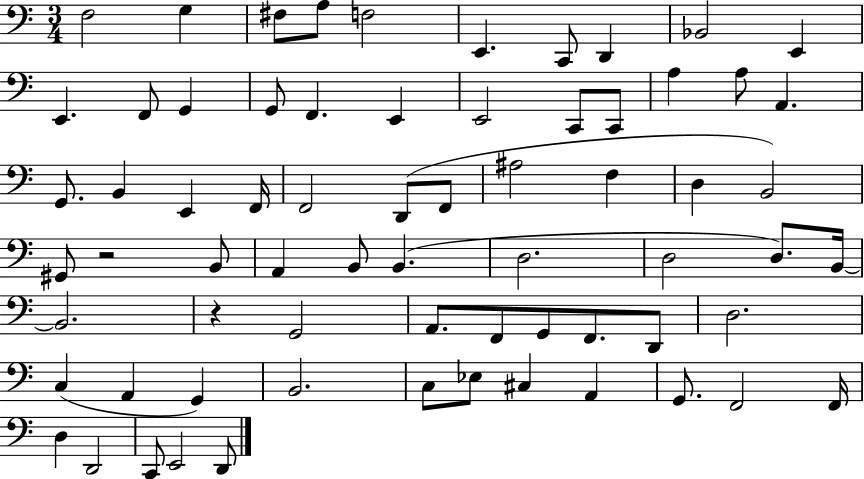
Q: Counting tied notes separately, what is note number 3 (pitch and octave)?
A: F#3